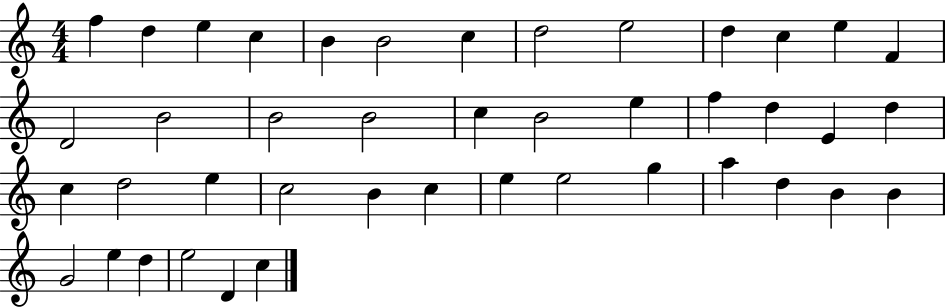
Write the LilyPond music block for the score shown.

{
  \clef treble
  \numericTimeSignature
  \time 4/4
  \key c \major
  f''4 d''4 e''4 c''4 | b'4 b'2 c''4 | d''2 e''2 | d''4 c''4 e''4 f'4 | \break d'2 b'2 | b'2 b'2 | c''4 b'2 e''4 | f''4 d''4 e'4 d''4 | \break c''4 d''2 e''4 | c''2 b'4 c''4 | e''4 e''2 g''4 | a''4 d''4 b'4 b'4 | \break g'2 e''4 d''4 | e''2 d'4 c''4 | \bar "|."
}